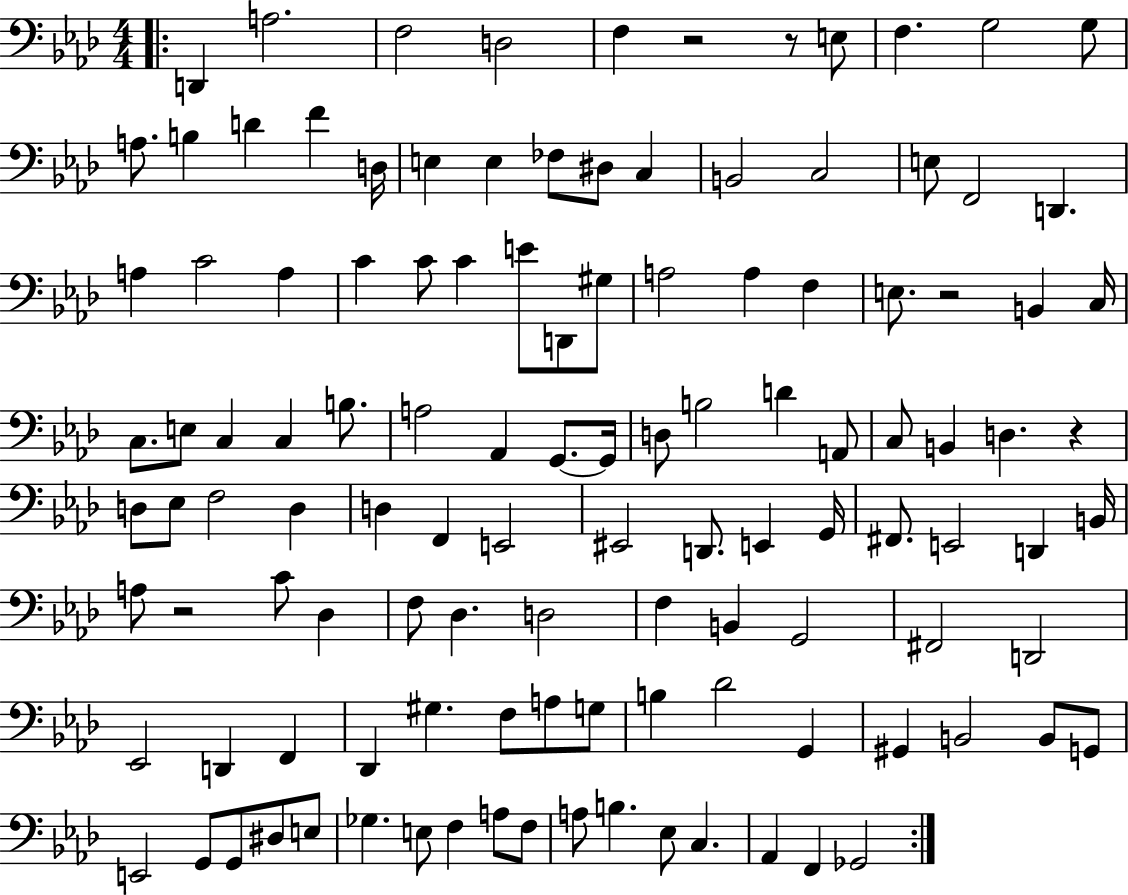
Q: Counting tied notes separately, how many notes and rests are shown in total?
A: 118